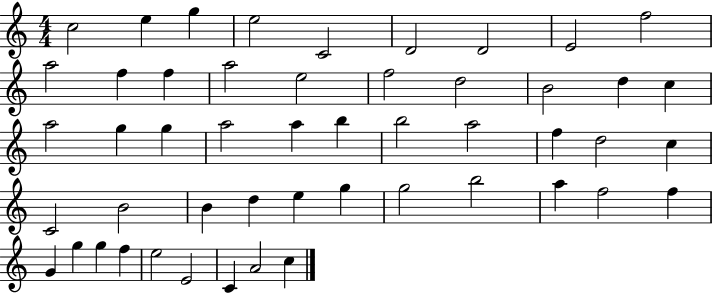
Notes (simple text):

C5/h E5/q G5/q E5/h C4/h D4/h D4/h E4/h F5/h A5/h F5/q F5/q A5/h E5/h F5/h D5/h B4/h D5/q C5/q A5/h G5/q G5/q A5/h A5/q B5/q B5/h A5/h F5/q D5/h C5/q C4/h B4/h B4/q D5/q E5/q G5/q G5/h B5/h A5/q F5/h F5/q G4/q G5/q G5/q F5/q E5/h E4/h C4/q A4/h C5/q